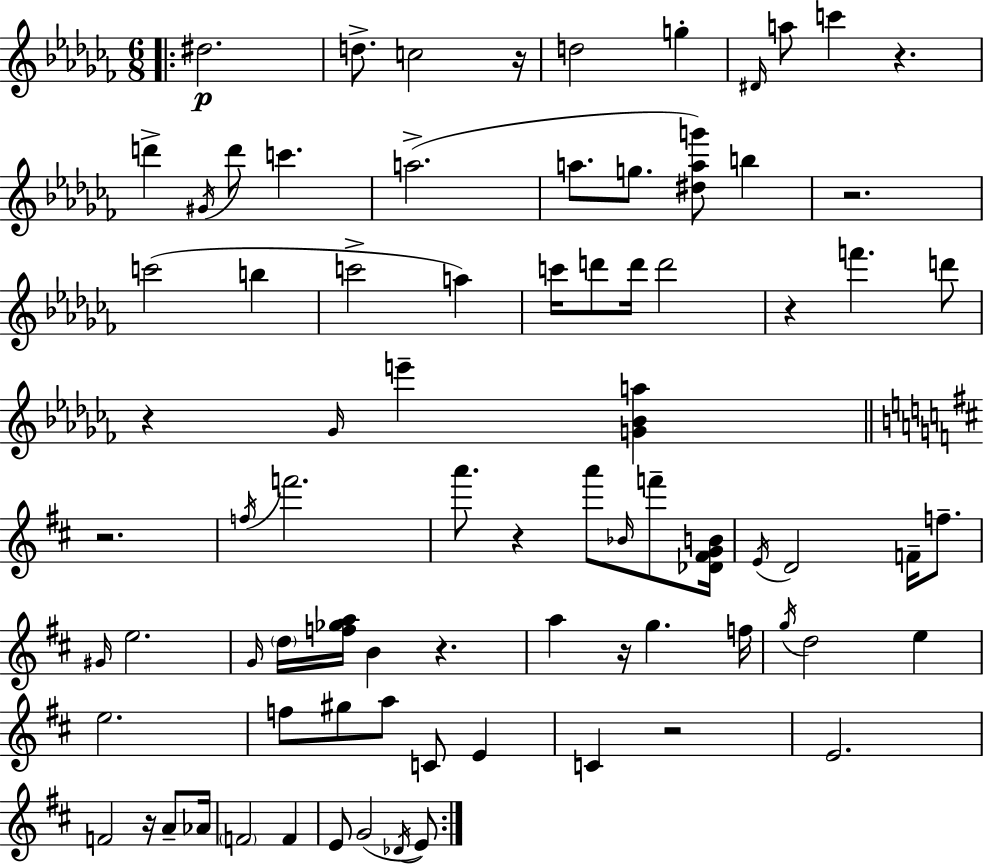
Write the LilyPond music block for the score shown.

{
  \clef treble
  \numericTimeSignature
  \time 6/8
  \key aes \minor
  \repeat volta 2 { \bar ".|:" dis''2.\p | d''8.-> c''2 r16 | d''2 g''4-. | \grace { dis'16 } a''8 c'''4 r4. | \break d'''4-> \acciaccatura { gis'16 } d'''8 c'''4. | a''2.->( | a''8. g''8. <dis'' a'' g'''>8) b''4 | r2. | \break c'''2( b''4 | c'''2-> a''4) | c'''16 d'''8 d'''16 d'''2 | r4 f'''4. d'''8 | \break r4 \grace { ges'16 } e'''4-- <g' bes' a''>4 | \bar "||" \break \key b \minor r2. | \acciaccatura { f''16 } f'''2. | a'''8. r4 a'''8 \grace { bes'16 } f'''8-- <des' fis' g' b'>16 | \acciaccatura { e'16 } d'2 f'16-- f''8.-- | \break \grace { gis'16 } e''2. | \grace { g'16 } \parenthesize d''16 <f'' ges'' a''>16 b'4 r4. | a''4 r16 g''4. f''16 | \acciaccatura { g''16 } d''2 e''4 | \break e''2. | f''8 gis''8 a''8 c'8 e'4 | c'4 r2 | e'2. | \break f'2 r16 a'8-- aes'16 | \parenthesize f'2 f'4 | e'8 g'2( \acciaccatura { des'16 } e'8) | }
}